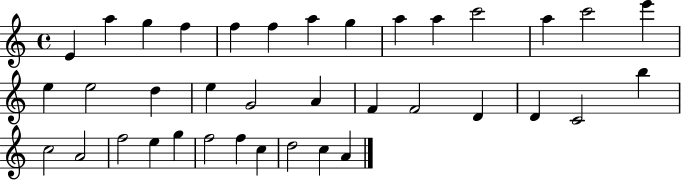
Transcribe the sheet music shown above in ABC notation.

X:1
T:
M:C
L:1/8
K:C
E2 a2 g2 f2 | f2 f2 a2 g2 | a2 a2 c'4 | a2 c'4 e'2 |
e2 e4 d2 | e2 G4 A2 | F2 F4 D2 | D2 C4 b2 |
c4 A4 | f4 e2 g2 | f4 f2 c2 | d4 c2 A2 |]